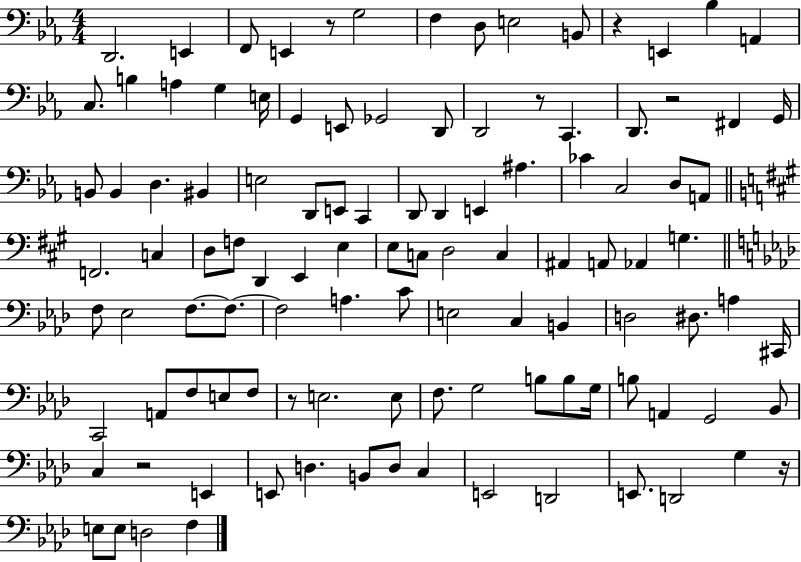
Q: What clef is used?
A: bass